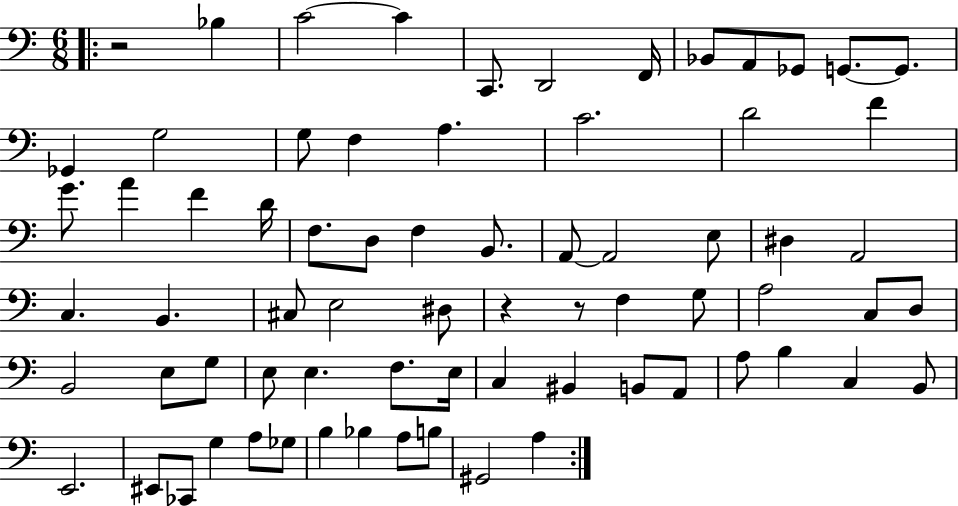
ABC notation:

X:1
T:
M:6/8
L:1/8
K:C clef=bass
|: z4 _B,2 | C4- C2 | C,,3/2 D,,4 F,,/2 | _B,, A,, _G,, =G,,3/2- =G,,3/2 |
_G,,2 =G,4 | G, F,2 A,3 | C6 | D4 F2 |
G3/2 A2 F2 D/2 | F,3/2 D, F,2 B,,3/2 | A,,- A,,4 E, | ^D,2 A,,4 |
C,3 B,,3 | ^C, E,4 ^D, | z2 z F,2 G, | A,4 C, D, |
B,,4 E, G, | E, E,3 F,3/2 E,/2 | C,2 ^B,,2 =B,, A,, | A, B,2 C,2 B,, |
E,,6 | ^E,, _C,, G,2 A, _G, | B,2 _B,2 A, =B, | ^G,,4 A,2 :|